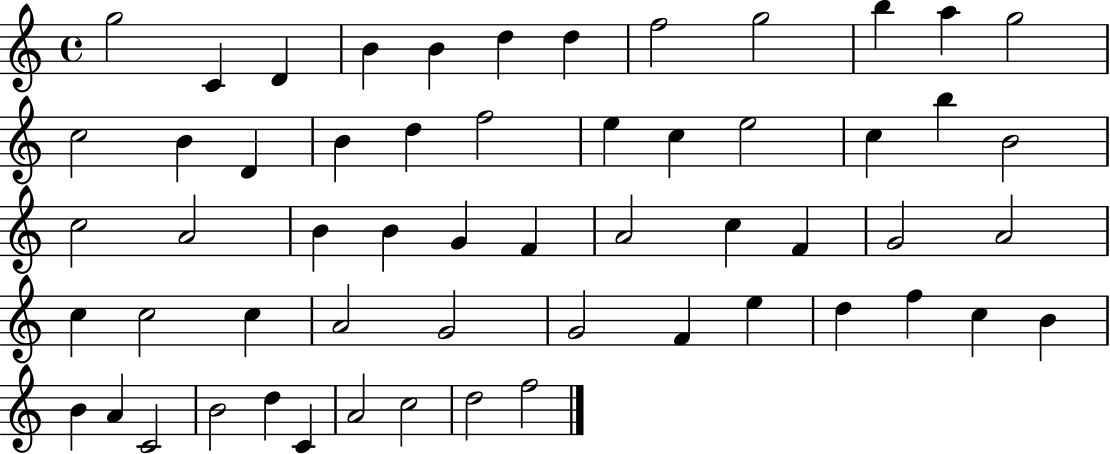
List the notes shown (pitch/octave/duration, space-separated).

G5/h C4/q D4/q B4/q B4/q D5/q D5/q F5/h G5/h B5/q A5/q G5/h C5/h B4/q D4/q B4/q D5/q F5/h E5/q C5/q E5/h C5/q B5/q B4/h C5/h A4/h B4/q B4/q G4/q F4/q A4/h C5/q F4/q G4/h A4/h C5/q C5/h C5/q A4/h G4/h G4/h F4/q E5/q D5/q F5/q C5/q B4/q B4/q A4/q C4/h B4/h D5/q C4/q A4/h C5/h D5/h F5/h